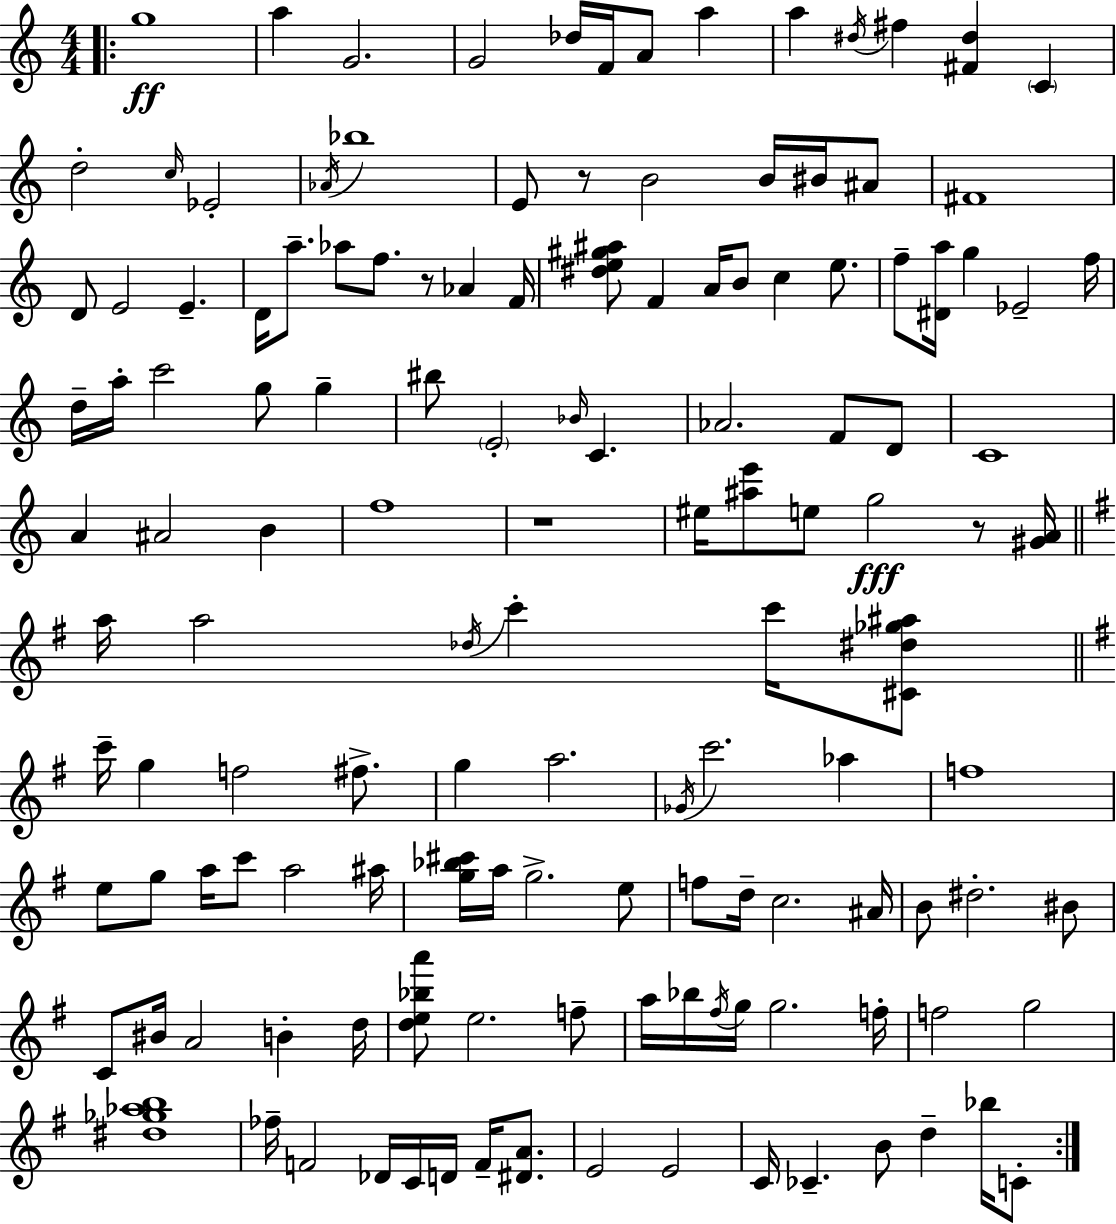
X:1
T:
M:4/4
L:1/8
K:Am
|: !ff!g8 | a2 G6 | G4 _d/2 F/2 A a2 | a2 {/^d/2} ^f2 [^F^d]2 C2 |
.d4 {c/2} ._E4 | {/_A/2} _b8 | E z B4 B/2 ^B/2 ^A | ^F8 |
D E4 !tenuto!E3 | D/2 !tenuto!a3/2 _a f3/2 z _A2 F/2 | [^de^g^a] F2 =A/2 B c2 e3/2 | !tenuto!f [^Da]/2 g2 !tenuto!_E4 f/2 |
!tenuto!d/2 .a/2 c'4 g !tenuto!g2 | ^b .E4 {_B/2} C3 | _A6 F D | C8 |
A2 ^A4 B2 | f8 | z8 | ^e/2 [^a=e'] =e !fff!g4 z [^G=A]/2 ||
K:G
a/2 a4 {/_d/2} .c'2 c'/2 [^C^d_g^a] ||
K:G
!tenuto!c'/2 g2 =f4 !accent!^f3/2 | g2 a6 | {/_G/2} c'6 _a2 | =f8 |
e g a/2 c' a4 ^a/2 | [g_b^c']/2 a/2 !accent!g6 e | =f !tenuto!d/2 c6 ^A/2 | B .^d6 ^B |
C ^B/2 A4 .=B2 d/2 | [de_ba'] e6 !tenuto!=f | a/2 _b/2 {/f/2} g/2 g6 .=f/2 | =f4 g4 |
[^d_g_ab]8 | !tenuto!_f/2 =F4 _D/2 C/2 =D/2 !tenuto!=F/2 [^DA]3/2 | E4 E4 | C/2 !tenuto!_C3 B !tenuto!d2 _b/2 .=C :|